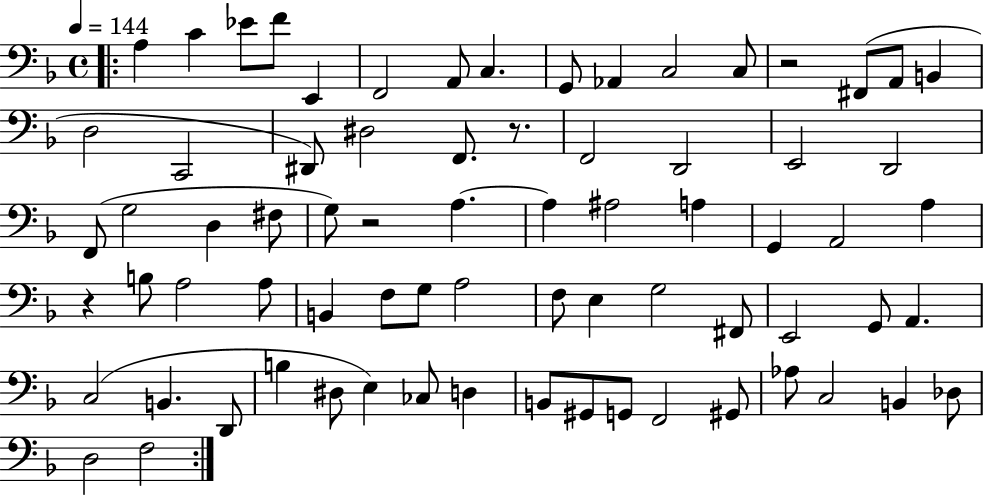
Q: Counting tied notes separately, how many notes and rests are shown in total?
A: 73